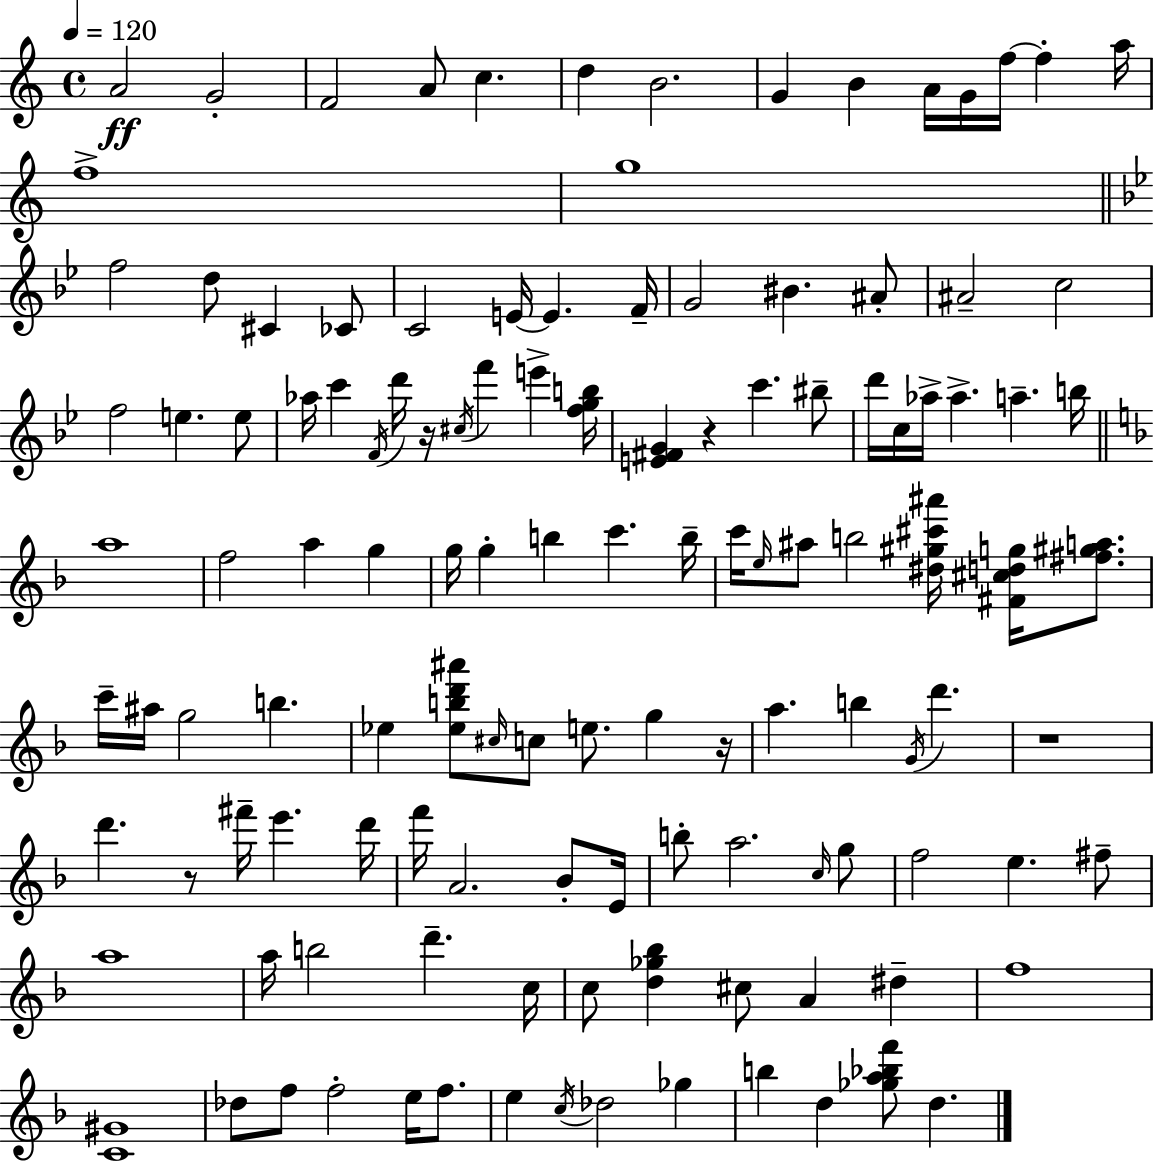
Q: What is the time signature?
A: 4/4